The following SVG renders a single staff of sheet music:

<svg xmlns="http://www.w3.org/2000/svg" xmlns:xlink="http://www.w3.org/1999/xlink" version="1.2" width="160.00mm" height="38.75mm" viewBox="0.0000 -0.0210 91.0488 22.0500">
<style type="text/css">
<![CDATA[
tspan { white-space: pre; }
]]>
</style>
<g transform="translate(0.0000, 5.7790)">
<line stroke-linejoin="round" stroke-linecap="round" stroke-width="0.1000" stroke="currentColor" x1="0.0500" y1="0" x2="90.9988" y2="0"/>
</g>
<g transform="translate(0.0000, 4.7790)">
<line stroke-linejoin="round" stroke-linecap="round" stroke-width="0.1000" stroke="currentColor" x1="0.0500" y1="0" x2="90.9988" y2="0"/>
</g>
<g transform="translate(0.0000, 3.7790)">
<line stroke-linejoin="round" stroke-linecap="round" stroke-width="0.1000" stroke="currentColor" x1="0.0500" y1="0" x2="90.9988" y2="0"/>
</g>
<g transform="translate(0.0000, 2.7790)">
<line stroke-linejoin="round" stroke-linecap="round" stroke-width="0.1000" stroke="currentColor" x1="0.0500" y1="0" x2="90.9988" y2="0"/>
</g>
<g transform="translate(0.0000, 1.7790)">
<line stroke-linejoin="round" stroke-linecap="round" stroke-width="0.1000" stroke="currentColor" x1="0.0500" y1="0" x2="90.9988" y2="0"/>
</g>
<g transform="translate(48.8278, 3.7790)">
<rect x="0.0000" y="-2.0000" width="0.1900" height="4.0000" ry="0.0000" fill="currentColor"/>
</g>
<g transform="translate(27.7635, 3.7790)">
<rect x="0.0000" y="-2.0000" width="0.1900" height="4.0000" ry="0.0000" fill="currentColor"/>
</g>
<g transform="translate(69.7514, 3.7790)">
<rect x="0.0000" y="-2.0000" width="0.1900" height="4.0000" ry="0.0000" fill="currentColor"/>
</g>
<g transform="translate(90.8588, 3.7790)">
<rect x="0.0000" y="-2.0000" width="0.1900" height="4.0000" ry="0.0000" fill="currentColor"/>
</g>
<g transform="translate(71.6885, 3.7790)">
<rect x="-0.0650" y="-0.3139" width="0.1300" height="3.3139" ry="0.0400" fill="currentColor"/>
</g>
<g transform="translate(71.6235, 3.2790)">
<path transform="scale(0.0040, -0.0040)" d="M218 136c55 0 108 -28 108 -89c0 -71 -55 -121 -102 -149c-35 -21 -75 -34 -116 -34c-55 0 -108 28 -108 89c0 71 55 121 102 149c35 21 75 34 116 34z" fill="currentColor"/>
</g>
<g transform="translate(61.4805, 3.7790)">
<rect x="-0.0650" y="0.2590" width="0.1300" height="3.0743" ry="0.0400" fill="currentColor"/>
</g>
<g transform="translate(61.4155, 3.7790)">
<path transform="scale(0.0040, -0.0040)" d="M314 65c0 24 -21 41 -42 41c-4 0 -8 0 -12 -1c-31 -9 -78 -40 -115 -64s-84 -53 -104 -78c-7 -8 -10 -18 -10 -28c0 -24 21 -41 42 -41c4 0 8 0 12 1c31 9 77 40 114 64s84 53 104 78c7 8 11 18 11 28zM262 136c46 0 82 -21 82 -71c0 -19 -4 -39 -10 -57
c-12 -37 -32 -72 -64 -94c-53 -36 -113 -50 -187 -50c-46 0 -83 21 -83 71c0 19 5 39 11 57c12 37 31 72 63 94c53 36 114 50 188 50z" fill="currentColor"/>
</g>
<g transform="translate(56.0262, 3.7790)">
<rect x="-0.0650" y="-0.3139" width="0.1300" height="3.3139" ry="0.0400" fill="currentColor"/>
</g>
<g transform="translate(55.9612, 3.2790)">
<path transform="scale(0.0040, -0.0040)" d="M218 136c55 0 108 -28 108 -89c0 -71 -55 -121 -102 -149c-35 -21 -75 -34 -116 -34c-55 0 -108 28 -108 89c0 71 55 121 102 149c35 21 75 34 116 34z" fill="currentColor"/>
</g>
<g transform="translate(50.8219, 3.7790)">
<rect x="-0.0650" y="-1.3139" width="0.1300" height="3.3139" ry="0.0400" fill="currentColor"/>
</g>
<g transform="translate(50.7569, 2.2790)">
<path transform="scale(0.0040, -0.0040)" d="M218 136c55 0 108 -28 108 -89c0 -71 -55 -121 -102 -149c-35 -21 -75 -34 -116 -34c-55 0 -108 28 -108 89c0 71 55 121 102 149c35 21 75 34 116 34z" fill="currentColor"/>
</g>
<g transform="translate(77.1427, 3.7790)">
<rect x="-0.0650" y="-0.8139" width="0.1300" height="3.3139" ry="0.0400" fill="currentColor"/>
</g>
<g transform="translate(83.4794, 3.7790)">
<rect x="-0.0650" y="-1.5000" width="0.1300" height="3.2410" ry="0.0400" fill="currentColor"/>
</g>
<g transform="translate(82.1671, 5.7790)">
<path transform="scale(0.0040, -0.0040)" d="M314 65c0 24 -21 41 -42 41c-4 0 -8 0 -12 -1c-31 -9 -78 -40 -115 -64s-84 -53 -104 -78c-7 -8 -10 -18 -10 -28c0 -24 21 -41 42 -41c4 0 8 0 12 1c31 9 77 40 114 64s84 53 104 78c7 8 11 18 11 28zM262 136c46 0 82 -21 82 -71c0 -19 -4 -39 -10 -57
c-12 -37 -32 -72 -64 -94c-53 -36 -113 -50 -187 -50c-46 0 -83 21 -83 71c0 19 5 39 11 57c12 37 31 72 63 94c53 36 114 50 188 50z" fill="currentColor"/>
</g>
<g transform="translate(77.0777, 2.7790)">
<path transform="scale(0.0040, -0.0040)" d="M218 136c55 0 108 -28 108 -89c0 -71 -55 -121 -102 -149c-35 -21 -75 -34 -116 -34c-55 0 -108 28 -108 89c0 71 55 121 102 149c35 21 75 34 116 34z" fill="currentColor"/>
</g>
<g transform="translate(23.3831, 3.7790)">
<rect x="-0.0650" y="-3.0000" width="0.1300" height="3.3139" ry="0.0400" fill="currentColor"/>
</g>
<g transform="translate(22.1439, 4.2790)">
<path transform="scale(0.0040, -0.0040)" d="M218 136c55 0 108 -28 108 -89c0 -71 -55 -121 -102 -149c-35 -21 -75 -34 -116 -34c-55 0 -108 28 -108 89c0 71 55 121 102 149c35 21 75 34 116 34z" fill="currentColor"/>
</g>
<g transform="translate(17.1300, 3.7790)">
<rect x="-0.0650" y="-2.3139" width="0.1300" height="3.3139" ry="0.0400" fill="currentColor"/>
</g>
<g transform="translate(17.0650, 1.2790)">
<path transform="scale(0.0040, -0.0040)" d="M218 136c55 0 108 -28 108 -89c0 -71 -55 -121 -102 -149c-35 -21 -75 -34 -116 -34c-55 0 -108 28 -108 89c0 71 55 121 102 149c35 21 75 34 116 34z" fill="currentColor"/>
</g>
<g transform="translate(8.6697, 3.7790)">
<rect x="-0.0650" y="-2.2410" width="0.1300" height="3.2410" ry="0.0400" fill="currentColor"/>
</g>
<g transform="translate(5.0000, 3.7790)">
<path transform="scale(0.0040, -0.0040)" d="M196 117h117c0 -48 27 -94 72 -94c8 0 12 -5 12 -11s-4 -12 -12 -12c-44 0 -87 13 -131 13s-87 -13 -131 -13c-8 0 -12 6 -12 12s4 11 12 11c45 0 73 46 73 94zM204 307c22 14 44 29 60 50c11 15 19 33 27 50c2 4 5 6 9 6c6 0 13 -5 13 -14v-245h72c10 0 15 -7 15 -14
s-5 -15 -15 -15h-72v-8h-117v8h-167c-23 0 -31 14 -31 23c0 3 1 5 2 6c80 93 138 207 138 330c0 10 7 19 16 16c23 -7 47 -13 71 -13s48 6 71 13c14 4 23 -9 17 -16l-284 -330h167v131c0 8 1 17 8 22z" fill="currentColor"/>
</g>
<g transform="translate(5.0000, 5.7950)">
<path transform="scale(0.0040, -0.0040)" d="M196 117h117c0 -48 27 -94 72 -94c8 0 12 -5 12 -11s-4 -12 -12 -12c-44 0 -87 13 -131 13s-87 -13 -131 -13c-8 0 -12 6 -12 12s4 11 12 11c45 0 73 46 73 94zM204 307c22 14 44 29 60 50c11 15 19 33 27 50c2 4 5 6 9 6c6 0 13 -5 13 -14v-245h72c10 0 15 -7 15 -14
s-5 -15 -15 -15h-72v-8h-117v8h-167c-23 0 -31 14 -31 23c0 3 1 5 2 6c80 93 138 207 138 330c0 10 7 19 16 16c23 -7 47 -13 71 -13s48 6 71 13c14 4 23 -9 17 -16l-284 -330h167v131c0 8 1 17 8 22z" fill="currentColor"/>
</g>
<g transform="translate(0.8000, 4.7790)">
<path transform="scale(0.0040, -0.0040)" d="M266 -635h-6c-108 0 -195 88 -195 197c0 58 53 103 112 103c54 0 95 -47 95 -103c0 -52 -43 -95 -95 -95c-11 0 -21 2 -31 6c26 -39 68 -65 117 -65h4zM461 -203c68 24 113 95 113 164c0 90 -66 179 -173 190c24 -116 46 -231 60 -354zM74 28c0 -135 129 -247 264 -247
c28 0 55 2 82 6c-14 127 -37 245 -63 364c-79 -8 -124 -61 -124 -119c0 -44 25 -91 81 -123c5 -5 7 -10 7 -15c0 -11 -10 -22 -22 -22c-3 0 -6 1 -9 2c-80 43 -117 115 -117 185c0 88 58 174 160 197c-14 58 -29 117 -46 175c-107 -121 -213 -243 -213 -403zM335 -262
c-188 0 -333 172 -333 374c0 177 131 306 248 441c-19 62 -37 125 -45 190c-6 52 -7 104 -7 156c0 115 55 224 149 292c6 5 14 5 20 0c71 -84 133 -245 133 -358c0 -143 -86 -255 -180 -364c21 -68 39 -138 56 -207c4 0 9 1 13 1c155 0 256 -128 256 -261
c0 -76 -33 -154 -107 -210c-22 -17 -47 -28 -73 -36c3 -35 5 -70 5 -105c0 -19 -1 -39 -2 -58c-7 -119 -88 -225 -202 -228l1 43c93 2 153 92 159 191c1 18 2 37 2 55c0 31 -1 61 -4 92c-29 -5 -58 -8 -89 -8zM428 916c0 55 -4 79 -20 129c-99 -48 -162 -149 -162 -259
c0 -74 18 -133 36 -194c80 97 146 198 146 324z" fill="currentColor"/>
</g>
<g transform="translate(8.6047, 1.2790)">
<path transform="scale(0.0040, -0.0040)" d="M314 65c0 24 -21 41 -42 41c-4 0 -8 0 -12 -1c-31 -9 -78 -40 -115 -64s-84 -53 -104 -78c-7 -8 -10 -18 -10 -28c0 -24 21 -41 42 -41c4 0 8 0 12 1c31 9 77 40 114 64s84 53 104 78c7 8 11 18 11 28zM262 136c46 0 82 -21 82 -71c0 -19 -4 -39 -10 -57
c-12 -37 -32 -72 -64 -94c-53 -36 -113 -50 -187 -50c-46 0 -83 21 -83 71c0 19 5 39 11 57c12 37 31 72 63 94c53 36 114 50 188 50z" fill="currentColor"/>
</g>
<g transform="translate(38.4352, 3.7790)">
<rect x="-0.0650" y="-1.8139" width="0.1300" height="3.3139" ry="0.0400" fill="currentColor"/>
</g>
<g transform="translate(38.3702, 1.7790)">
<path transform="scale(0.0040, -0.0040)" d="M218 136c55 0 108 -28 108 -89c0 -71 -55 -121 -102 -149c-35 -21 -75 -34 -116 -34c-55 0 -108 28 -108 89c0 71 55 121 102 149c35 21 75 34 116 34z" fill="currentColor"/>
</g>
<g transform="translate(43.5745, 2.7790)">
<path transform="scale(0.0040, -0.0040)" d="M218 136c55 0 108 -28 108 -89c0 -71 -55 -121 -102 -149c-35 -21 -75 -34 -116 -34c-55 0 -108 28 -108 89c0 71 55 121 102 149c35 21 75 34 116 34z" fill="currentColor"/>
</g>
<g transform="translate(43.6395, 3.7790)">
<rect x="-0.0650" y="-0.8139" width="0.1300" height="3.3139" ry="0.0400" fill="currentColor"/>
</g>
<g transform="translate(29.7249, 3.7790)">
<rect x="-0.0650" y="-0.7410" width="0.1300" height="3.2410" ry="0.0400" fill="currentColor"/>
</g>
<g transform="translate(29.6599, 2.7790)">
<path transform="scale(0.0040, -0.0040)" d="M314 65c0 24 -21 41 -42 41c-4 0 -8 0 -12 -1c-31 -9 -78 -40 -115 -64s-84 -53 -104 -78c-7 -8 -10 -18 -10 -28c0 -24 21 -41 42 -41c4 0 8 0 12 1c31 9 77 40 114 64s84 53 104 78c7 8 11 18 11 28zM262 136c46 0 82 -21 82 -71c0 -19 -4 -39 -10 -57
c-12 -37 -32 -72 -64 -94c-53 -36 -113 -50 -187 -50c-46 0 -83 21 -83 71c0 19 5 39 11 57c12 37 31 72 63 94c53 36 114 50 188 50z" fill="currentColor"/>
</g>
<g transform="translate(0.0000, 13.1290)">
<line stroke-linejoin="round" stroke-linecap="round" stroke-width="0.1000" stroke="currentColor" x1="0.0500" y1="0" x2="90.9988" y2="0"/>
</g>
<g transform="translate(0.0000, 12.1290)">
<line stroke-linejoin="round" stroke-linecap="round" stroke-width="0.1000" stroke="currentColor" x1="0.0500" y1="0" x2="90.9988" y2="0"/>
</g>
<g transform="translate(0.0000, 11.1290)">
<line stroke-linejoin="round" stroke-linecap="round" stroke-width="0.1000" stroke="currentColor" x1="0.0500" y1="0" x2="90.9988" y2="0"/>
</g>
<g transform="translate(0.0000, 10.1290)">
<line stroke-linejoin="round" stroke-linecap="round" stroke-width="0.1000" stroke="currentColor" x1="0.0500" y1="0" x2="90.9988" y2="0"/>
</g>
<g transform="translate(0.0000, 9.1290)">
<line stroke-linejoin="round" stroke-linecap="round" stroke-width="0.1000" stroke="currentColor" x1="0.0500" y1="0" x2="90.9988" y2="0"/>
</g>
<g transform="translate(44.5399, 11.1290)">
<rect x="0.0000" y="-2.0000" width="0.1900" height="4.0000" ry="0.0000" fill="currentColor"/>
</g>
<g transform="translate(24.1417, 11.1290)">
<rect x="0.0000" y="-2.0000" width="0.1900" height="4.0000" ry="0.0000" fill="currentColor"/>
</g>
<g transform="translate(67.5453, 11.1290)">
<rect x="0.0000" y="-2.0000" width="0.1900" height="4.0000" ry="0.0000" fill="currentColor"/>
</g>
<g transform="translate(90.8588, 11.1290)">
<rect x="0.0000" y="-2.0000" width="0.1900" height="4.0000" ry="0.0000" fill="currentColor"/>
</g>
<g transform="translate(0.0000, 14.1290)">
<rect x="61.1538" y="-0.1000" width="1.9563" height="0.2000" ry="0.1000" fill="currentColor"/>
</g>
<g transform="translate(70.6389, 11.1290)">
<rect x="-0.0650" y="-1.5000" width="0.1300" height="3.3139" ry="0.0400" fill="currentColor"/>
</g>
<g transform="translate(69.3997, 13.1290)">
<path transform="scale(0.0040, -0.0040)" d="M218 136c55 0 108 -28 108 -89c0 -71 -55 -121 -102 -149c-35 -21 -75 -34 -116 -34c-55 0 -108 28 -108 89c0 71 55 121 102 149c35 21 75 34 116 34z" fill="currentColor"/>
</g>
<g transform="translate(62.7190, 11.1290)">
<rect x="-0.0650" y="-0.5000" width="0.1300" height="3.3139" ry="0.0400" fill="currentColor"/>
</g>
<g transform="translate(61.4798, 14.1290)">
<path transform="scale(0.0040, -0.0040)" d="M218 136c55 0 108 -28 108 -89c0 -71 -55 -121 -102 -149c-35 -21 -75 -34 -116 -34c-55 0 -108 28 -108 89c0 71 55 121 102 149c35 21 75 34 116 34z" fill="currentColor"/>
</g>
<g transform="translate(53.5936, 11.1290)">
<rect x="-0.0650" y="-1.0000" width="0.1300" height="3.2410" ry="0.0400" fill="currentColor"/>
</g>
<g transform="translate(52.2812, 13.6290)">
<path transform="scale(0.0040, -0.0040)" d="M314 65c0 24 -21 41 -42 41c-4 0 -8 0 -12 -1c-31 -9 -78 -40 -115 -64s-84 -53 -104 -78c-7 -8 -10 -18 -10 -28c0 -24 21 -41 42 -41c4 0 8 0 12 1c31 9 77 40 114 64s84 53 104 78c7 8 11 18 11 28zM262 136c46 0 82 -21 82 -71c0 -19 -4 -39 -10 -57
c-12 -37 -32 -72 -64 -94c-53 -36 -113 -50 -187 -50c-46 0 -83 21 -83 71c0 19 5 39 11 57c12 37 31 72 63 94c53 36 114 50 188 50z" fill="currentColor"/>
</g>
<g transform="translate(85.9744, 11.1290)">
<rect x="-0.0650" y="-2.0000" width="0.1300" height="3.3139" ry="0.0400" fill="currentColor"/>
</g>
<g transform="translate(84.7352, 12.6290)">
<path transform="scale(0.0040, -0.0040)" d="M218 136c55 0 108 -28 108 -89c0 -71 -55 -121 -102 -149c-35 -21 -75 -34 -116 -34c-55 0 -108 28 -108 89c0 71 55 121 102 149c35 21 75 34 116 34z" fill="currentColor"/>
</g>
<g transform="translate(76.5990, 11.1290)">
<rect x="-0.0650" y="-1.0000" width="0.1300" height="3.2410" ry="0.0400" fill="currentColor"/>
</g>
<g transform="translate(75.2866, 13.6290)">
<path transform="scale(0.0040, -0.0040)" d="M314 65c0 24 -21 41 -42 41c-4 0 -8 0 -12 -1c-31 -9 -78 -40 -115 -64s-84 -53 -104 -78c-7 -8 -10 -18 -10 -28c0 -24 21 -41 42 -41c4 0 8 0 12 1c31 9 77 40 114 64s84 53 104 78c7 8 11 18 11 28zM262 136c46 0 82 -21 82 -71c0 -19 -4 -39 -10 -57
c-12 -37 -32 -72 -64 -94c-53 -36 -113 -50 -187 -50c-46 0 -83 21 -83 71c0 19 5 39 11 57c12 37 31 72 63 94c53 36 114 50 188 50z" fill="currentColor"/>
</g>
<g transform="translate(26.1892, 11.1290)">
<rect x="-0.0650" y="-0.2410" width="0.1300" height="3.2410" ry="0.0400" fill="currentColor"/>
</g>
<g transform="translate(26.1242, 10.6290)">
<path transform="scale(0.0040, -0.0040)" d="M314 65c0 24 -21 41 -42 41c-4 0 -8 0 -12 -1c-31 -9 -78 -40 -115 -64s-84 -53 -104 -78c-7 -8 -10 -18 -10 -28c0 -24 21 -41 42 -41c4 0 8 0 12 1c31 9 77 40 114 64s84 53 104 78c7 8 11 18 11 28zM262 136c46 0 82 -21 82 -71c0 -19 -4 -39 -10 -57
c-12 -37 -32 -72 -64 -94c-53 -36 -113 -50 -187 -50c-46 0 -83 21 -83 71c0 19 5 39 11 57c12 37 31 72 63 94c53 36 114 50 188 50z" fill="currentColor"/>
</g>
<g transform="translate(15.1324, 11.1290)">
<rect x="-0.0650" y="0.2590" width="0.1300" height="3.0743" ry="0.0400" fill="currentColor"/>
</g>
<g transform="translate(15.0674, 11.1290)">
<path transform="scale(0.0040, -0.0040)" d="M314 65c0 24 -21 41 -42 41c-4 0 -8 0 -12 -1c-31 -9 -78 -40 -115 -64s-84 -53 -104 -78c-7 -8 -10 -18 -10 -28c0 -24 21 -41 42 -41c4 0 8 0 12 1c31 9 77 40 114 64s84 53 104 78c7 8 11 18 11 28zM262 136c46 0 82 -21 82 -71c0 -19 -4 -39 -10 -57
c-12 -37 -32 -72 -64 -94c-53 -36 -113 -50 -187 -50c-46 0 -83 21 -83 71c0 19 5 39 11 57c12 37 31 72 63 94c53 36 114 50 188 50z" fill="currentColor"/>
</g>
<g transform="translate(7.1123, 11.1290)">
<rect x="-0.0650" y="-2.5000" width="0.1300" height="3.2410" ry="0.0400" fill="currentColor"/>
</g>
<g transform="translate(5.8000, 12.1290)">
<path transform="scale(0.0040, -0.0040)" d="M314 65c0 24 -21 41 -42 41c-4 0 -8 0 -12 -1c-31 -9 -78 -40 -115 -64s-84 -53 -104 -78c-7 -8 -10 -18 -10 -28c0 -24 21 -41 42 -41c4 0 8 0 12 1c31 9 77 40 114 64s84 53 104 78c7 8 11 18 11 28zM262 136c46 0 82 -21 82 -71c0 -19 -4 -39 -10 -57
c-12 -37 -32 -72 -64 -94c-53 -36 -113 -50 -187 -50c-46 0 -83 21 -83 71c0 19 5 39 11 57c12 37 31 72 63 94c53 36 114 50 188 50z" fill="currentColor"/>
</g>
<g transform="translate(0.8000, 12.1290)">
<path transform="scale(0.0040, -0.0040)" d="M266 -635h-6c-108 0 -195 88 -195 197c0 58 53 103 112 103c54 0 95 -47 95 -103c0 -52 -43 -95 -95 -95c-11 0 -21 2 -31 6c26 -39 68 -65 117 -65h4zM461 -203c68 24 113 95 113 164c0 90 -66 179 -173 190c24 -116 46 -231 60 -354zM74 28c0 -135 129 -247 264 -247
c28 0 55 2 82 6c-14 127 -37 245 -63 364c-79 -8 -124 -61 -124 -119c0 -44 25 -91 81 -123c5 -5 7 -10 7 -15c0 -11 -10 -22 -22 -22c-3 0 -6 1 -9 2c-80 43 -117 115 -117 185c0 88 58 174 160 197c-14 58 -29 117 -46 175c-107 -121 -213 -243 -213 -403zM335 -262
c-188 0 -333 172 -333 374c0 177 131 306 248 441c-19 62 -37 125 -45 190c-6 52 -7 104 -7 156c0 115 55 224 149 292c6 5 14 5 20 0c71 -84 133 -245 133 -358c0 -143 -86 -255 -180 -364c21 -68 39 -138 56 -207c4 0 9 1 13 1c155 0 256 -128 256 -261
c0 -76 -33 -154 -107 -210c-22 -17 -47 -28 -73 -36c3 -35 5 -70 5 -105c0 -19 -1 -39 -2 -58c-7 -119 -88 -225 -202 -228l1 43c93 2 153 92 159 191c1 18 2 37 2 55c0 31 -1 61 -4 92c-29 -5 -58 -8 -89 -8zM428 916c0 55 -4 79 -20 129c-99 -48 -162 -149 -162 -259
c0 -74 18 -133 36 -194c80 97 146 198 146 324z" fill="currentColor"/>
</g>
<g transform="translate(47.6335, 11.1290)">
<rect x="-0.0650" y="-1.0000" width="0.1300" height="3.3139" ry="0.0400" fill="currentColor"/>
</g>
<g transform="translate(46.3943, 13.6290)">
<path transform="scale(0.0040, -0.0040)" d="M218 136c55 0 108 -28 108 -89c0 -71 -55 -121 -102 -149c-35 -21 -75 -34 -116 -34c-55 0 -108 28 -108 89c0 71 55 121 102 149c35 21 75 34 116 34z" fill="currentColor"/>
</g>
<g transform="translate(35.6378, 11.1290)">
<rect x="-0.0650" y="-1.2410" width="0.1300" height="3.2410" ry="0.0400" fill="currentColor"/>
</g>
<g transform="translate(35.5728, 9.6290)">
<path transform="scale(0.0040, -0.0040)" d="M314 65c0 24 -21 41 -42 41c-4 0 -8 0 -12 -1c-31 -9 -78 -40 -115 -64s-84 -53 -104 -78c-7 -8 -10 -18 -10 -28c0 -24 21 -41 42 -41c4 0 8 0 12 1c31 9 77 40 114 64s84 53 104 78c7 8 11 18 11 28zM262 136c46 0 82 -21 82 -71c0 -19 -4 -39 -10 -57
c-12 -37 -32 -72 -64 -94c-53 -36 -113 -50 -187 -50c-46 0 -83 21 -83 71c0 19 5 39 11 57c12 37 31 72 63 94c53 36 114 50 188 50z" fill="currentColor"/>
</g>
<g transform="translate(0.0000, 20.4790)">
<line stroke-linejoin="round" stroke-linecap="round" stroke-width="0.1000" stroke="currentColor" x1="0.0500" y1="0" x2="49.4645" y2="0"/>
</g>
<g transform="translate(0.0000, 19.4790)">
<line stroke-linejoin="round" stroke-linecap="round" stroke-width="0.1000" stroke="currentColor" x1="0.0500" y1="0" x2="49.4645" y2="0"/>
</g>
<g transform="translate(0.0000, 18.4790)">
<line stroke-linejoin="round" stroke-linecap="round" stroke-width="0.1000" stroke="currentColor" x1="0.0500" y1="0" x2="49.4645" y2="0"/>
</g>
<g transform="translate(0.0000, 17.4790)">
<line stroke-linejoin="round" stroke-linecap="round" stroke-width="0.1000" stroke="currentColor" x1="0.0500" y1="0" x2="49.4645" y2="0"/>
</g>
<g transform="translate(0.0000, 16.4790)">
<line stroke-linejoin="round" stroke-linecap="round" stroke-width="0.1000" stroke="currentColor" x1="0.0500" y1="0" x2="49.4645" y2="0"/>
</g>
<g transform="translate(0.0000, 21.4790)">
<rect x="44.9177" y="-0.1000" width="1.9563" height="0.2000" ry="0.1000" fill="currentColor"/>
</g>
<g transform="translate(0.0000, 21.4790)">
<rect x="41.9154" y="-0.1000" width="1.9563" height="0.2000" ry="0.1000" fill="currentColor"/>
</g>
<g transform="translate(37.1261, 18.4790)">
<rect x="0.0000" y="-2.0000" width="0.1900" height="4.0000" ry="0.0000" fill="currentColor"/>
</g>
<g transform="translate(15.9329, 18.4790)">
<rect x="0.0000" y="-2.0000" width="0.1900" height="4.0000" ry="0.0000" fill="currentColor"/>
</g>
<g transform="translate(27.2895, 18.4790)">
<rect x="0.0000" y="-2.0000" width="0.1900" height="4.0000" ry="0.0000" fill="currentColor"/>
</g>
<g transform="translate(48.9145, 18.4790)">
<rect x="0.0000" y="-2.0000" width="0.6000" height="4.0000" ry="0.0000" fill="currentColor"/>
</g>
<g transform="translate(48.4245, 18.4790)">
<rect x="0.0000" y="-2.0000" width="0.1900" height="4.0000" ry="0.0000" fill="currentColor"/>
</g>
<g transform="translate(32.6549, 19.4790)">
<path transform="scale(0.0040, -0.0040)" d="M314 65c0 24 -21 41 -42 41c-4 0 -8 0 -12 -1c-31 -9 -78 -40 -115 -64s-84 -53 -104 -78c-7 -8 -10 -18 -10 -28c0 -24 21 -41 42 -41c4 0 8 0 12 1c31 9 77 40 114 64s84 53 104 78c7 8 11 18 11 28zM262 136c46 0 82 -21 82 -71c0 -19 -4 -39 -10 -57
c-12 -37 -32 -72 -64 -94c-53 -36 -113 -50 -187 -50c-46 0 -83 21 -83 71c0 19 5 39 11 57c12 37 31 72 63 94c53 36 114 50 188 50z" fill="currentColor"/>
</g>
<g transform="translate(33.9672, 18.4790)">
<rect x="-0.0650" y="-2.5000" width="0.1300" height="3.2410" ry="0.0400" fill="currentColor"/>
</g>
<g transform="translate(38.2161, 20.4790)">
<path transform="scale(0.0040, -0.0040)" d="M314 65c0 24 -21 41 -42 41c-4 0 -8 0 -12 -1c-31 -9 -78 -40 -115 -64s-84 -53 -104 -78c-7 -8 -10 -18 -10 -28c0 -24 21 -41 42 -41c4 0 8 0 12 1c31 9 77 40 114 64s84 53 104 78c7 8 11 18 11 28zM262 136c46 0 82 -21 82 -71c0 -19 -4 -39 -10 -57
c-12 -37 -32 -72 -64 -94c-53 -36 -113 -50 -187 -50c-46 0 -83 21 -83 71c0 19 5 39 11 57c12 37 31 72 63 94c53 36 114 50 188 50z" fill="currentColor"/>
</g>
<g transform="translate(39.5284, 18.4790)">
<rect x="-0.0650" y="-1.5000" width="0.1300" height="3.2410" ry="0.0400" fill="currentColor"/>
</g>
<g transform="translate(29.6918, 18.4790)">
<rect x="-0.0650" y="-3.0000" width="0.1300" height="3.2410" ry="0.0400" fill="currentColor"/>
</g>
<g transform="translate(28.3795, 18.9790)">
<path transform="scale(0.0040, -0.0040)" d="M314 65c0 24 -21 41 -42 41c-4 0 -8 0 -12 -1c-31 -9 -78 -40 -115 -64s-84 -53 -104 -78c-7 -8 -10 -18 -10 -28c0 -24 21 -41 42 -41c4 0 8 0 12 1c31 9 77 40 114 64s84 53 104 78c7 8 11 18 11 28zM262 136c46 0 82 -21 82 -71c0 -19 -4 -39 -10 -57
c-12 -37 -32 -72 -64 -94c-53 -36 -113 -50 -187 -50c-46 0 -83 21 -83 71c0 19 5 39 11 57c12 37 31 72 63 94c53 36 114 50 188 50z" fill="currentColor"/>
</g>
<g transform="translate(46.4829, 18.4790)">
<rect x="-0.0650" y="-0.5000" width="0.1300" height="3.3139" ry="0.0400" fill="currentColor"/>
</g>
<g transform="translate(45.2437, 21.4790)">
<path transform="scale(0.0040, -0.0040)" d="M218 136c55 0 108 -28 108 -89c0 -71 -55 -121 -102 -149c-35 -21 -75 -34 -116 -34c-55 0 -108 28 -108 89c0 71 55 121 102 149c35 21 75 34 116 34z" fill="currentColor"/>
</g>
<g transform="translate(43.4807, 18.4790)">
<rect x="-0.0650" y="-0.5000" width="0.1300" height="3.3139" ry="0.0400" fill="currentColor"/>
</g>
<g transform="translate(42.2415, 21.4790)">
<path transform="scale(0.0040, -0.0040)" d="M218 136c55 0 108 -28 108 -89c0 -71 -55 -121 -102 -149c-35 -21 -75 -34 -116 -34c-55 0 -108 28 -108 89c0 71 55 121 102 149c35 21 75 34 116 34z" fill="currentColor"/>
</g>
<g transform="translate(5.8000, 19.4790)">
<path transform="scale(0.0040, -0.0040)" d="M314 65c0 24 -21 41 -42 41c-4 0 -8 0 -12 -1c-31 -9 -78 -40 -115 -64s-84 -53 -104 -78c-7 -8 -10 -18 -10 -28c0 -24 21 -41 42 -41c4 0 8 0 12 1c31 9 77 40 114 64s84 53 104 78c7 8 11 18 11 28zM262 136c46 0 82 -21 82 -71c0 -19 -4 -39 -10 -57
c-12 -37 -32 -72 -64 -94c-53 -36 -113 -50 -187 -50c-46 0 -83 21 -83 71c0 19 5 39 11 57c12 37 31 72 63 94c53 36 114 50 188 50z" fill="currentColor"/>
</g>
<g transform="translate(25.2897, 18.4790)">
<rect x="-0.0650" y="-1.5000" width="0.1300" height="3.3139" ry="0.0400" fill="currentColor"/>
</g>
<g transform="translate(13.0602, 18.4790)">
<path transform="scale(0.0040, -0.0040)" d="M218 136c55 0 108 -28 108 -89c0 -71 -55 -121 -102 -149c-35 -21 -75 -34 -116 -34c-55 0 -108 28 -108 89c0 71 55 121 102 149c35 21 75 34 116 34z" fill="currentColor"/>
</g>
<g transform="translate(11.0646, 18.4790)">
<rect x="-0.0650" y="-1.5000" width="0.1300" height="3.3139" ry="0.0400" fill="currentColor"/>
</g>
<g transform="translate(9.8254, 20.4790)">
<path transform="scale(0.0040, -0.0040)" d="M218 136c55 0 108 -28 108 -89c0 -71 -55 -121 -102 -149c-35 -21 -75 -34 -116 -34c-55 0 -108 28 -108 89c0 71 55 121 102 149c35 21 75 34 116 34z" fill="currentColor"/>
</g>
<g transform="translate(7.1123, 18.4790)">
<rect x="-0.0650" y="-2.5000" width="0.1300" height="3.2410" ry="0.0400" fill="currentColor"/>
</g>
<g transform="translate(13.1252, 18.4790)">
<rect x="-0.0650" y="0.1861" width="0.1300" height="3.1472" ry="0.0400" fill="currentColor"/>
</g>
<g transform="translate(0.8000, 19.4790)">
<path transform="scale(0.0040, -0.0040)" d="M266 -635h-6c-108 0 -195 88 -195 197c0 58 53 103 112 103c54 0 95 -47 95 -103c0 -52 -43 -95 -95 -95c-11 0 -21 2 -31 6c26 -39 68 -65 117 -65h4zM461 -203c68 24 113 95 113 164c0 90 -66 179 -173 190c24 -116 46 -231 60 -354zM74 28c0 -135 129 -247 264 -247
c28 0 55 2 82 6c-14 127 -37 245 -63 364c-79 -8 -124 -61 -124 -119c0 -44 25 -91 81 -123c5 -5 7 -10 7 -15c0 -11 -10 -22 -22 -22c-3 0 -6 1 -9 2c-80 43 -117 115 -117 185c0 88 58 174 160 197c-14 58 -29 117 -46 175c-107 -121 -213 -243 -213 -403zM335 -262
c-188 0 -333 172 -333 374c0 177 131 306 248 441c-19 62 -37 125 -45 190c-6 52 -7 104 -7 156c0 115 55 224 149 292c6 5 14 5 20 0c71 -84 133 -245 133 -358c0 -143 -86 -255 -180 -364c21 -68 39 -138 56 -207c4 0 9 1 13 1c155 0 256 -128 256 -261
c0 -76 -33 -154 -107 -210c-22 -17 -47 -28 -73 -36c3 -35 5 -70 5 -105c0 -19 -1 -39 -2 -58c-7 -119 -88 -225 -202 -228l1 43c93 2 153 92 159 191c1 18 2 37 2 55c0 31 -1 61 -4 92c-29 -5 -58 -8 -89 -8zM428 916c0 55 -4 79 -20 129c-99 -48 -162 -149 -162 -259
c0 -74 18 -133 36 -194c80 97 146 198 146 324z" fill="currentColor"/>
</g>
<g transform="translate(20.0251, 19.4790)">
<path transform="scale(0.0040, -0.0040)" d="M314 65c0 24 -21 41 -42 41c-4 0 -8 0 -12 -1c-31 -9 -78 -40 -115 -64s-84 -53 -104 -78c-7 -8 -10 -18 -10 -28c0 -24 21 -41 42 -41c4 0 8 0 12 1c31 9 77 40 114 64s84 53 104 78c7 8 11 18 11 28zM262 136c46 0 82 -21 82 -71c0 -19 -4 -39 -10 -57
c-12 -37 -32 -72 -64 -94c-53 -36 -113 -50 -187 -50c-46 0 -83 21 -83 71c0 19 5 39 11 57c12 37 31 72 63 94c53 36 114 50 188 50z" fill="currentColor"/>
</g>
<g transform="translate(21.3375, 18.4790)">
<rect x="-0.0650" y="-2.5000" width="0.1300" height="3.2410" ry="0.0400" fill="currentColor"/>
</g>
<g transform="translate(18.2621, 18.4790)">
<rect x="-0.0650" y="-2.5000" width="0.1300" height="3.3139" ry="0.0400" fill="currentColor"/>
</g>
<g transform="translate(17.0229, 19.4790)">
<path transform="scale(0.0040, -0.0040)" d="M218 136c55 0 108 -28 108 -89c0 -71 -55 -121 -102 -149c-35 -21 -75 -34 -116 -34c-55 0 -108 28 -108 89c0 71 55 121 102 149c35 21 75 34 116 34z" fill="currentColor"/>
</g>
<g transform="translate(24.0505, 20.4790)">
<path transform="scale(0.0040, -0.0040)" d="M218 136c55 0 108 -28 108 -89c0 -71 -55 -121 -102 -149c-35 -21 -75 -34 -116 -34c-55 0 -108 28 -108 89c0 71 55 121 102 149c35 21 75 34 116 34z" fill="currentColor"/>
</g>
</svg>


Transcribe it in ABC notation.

X:1
T:
M:4/4
L:1/8
K:C
g4 g2 A2 | d4 f2 d2 | e2 c2 B4 | c2 d2 E4 |
G4 B4 | c4 e4 | D2 D4 C2 | E2 D4 F2 |
G4 E2 B2 | G2 G4 E2 | A4 G4 | E4 C2 C2 |]